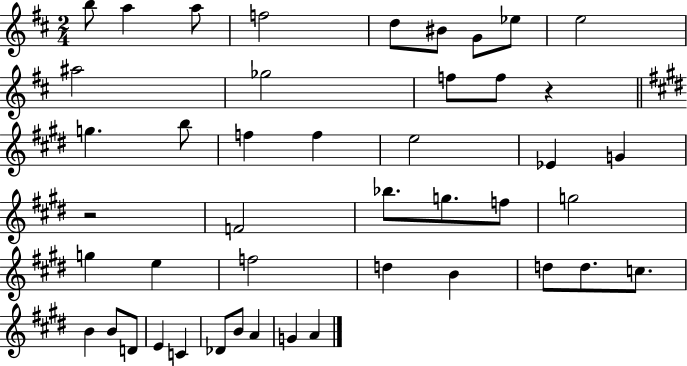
B5/e A5/q A5/e F5/h D5/e B#4/e G4/e Eb5/e E5/h A#5/h Gb5/h F5/e F5/e R/q G5/q. B5/e F5/q F5/q E5/h Eb4/q G4/q R/h F4/h Bb5/e. G5/e. F5/e G5/h G5/q E5/q F5/h D5/q B4/q D5/e D5/e. C5/e. B4/q B4/e D4/e E4/q C4/q Db4/e B4/e A4/q G4/q A4/q